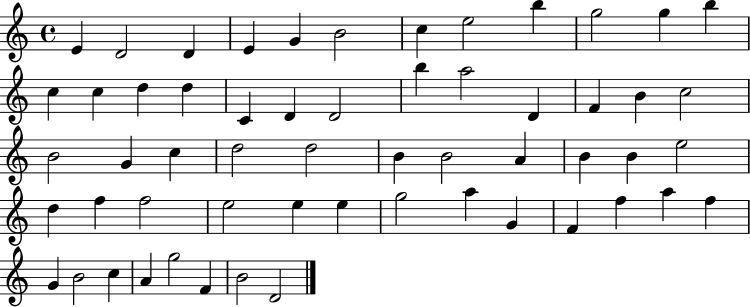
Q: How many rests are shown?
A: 0